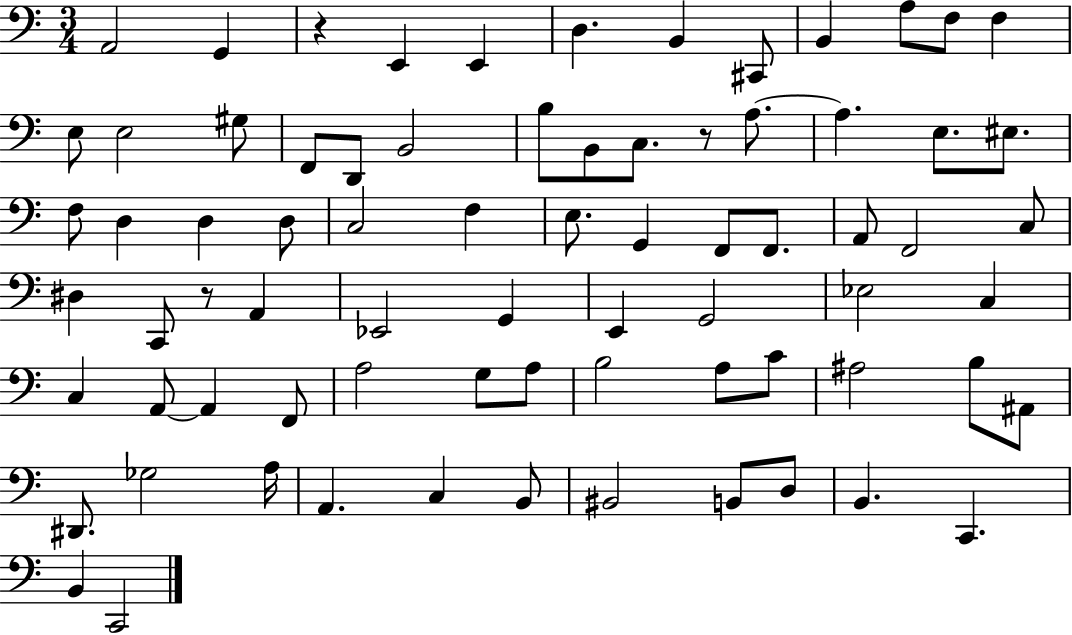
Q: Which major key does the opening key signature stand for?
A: C major